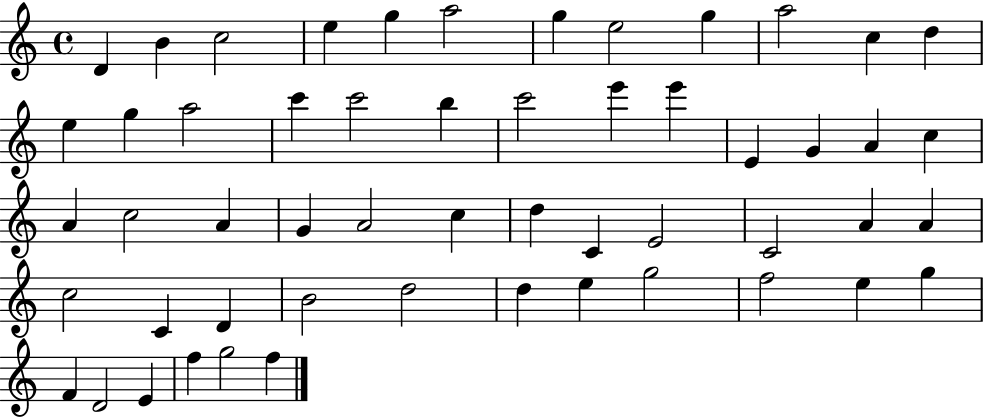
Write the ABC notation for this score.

X:1
T:
M:C
L:1/8
K:C
D2 B2 c4 | e2 g2 a4 | g2 e4 g2 | a4 c2 d2 |
e2 g2 a4 | c'2 c'4 b2 | c'4 e'2 e'2 | E2 G2 A2 c2 |
A2 c4 A2 | G2 A4 c2 | d2 C2 E4 | C4 A2 A2 |
c4 C2 D2 | B4 d4 | d2 e2 g4 | f4 e2 g2 |
F2 D4 E2 | f2 g4 f2 |]